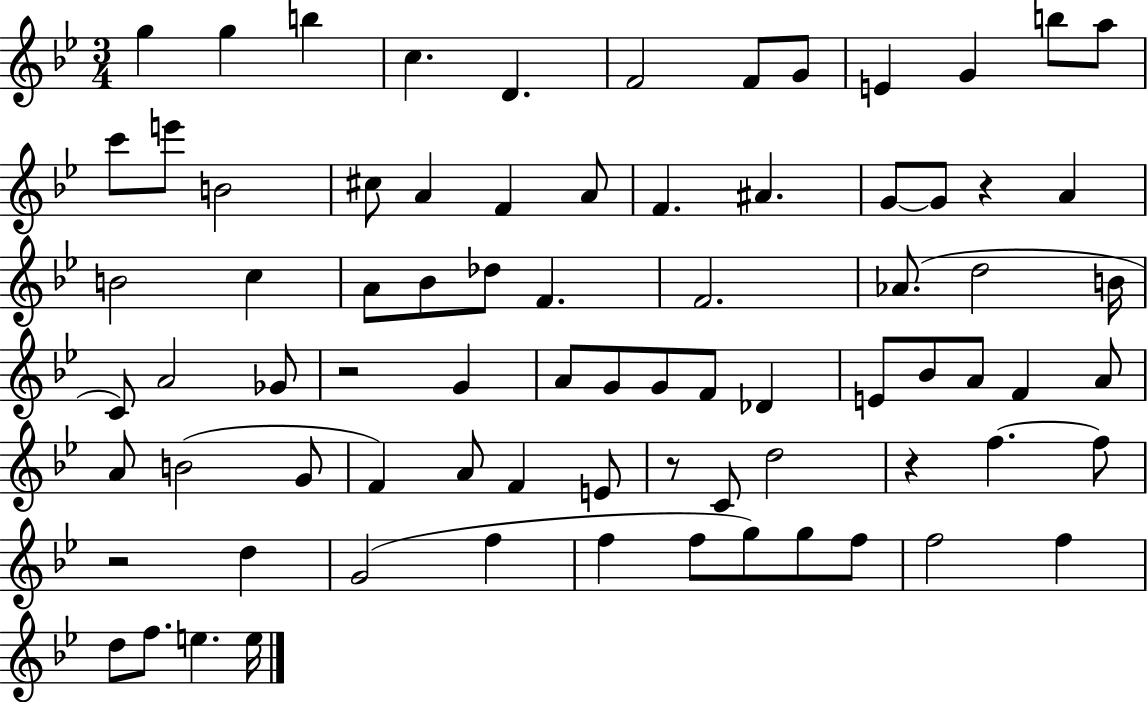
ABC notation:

X:1
T:
M:3/4
L:1/8
K:Bb
g2 g2 =b2 | c3 D3 | F4 F G | =E2 G2 =b a |
c' =e' =B4 | ^c A2 F2 A | F3 ^A3 | G- G z2 A2 |
=B4 c2 | A B _d F3 | F6 | (_A3/2 d4 =B/2 |
C) A4 _G | z4 G2 | A G G F _D2 | =E B A F2 A |
A (=B4 G | F2) A F2 =E | z C d4 | z2 f3- f |
z4 d2 | (G4 f2 | f2 f g) g f | f4 f2 |
d f3/2 =e3 =e/2 |]